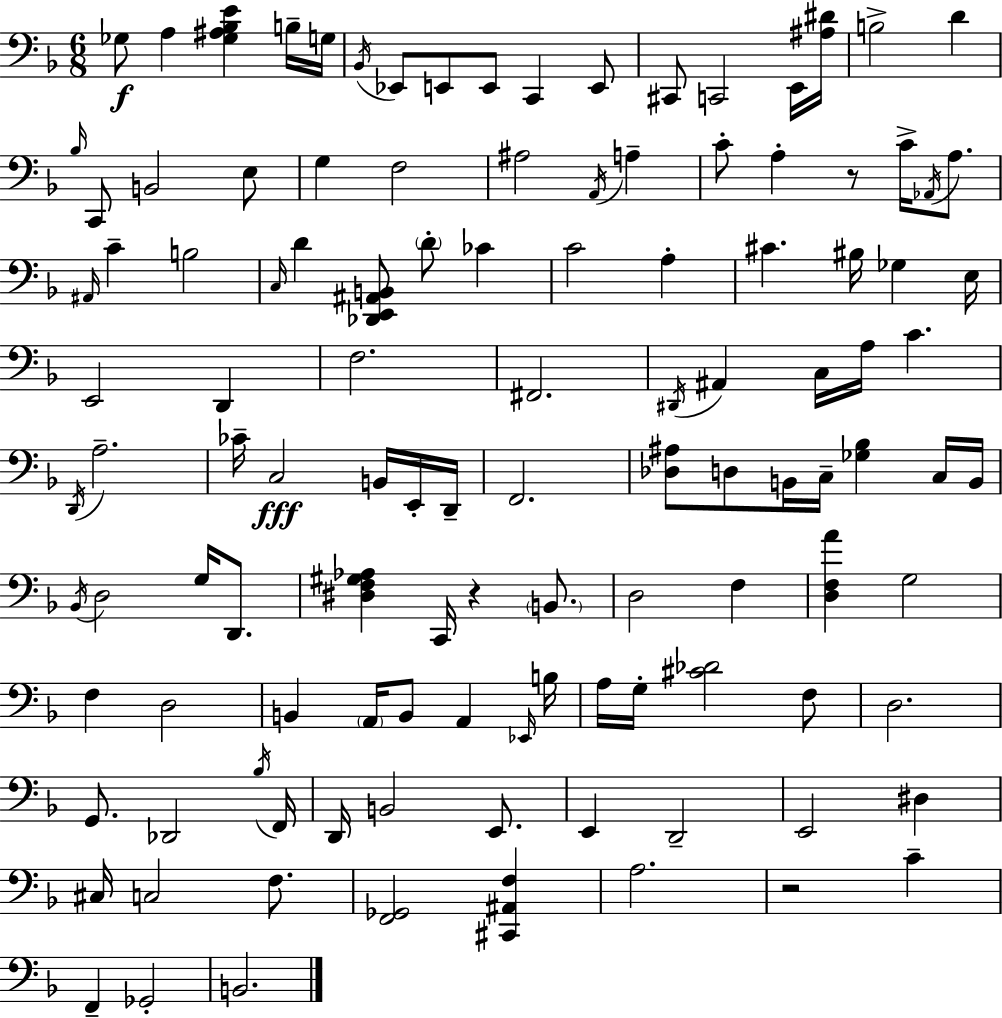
Gb3/e A3/q [Gb3,A#3,Bb3,E4]/q B3/s G3/s {Bb2/s} Eb2/e E2/e E2/e C2/q E2/e C#2/e C2/h E2/s [A#3,D#4]/s B3/h D4/q {Bb3/s} C2/e B2/h E3/e G3/q F3/h A#3/h {A2/s} A3/q C4/e A3/q R/e C4/s {Ab2/s} A3/e. {A#2/s} C4/q B3/h {C3/s} D4/q [Db2,E2,A#2,B2]/e D4/e Cb4/q C4/h A3/q C#4/q. B#3/s Gb3/q E3/s E2/h D2/q F3/h. F#2/h. {D#2/s} A#2/q C3/s A3/s C4/q. {D2/s} A3/h. Cb4/s C3/h B2/s E2/s D2/s F2/h. [Db3,A#3]/e D3/e B2/s C3/s [Gb3,Bb3]/q C3/s B2/s {Bb2/s} D3/h G3/s D2/e. [D#3,F3,G#3,Ab3]/q C2/s R/q B2/e. D3/h F3/q [D3,F3,A4]/q G3/h F3/q D3/h B2/q A2/s B2/e A2/q {Eb2/s} B3/s A3/s G3/s [C#4,Db4]/h F3/e D3/h. G2/e. Db2/h {Bb3/s} F2/s D2/s B2/h E2/e. E2/q D2/h E2/h D#3/q C#3/s C3/h F3/e. [F2,Gb2]/h [C#2,A#2,F3]/q A3/h. R/h C4/q F2/q Gb2/h B2/h.